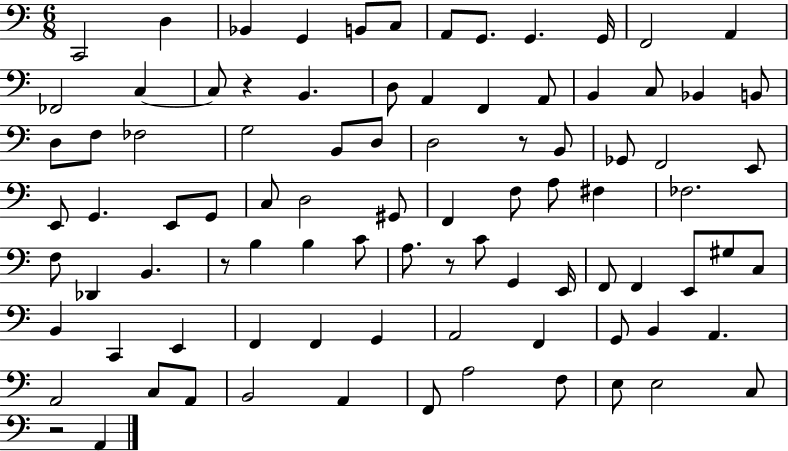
{
  \clef bass
  \numericTimeSignature
  \time 6/8
  \key c \major
  c,2 d4 | bes,4 g,4 b,8 c8 | a,8 g,8. g,4. g,16 | f,2 a,4 | \break fes,2 c4~ | c8 r4 b,4. | d8 a,4 f,4 a,8 | b,4 c8 bes,4 b,8 | \break d8 f8 fes2 | g2 b,8 d8 | d2 r8 b,8 | ges,8 f,2 e,8 | \break e,8 g,4. e,8 g,8 | c8 d2 gis,8 | f,4 f8 a8 fis4 | fes2. | \break f8 des,4 b,4. | r8 b4 b4 c'8 | a8. r8 c'8 g,4 e,16 | f,8 f,4 e,8 gis8 c8 | \break b,4 c,4 e,4 | f,4 f,4 g,4 | a,2 f,4 | g,8 b,4 a,4. | \break a,2 c8 a,8 | b,2 a,4 | f,8 a2 f8 | e8 e2 c8 | \break r2 a,4 | \bar "|."
}